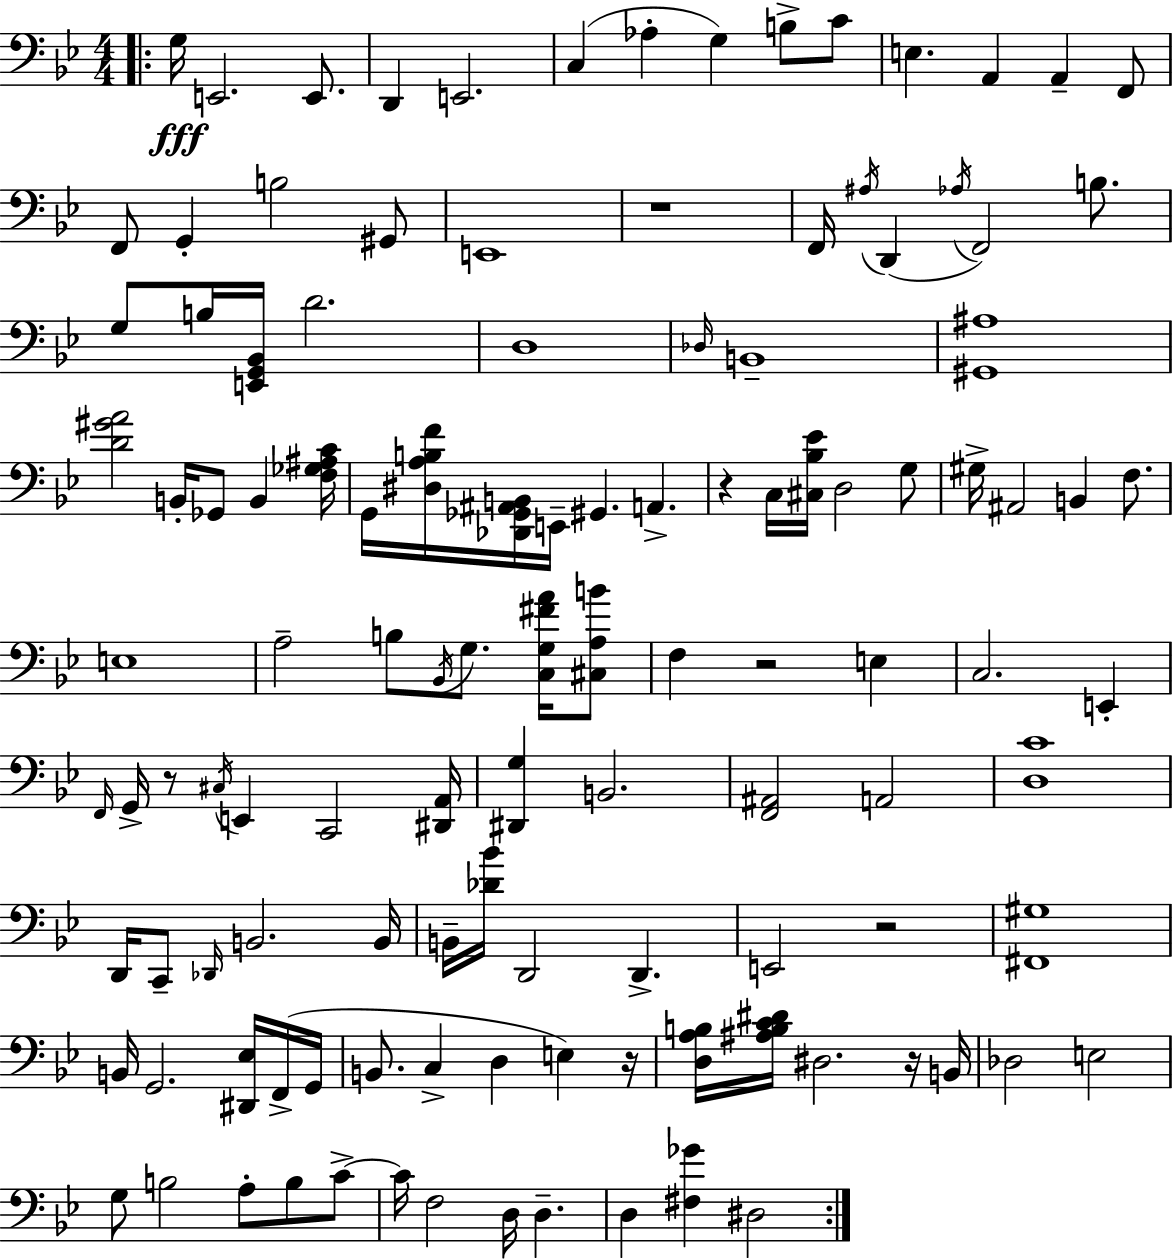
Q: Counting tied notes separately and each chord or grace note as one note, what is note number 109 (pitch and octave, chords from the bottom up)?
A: D3